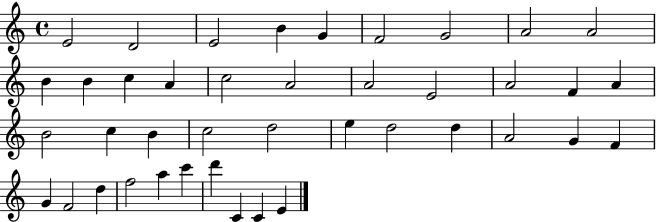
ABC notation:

X:1
T:
M:C
L:1/8
K:C
E4 D4 | E4 B2 G2 | F4 G4 | A4 A4 |
B2 B2 c2 A2 | c4 A4 | A4 E4 | A4 F2 A2 |
B4 c2 B2 | c4 d4 | e2 d4 d2 | A4 G2 F2 |
G2 F4 d2 | f4 a2 c'2 | d'2 C2 C2 E2 |]